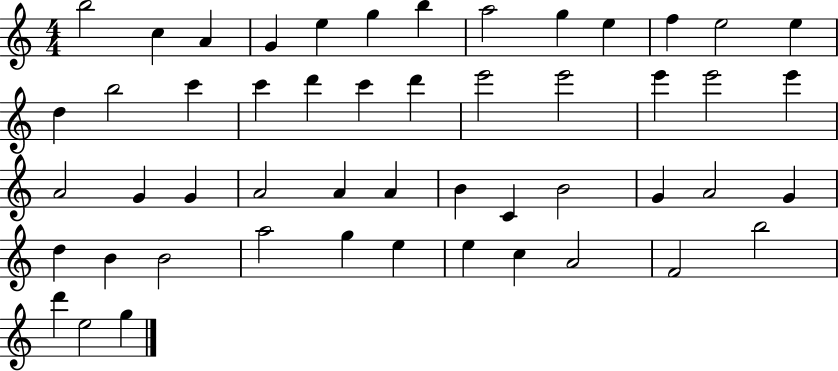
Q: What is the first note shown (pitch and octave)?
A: B5